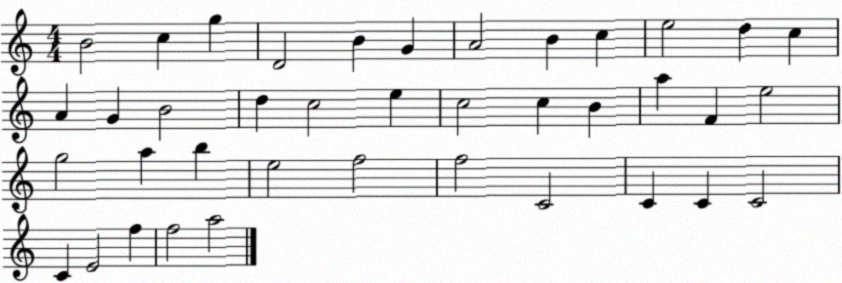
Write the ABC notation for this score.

X:1
T:
M:4/4
L:1/8
K:C
B4 c2 g2 | D4 B2 G2 | A4 B2 c2 | e4 d2 c2 |
A2 G2 B4 | d2 c4 e2 | c4 c2 B2 | a2 F2 e4 |
g4 a2 b2 | e4 f4 | f4 C4 | C2 C2 C4 |
C2 E4 f2 | f4 a4 |]